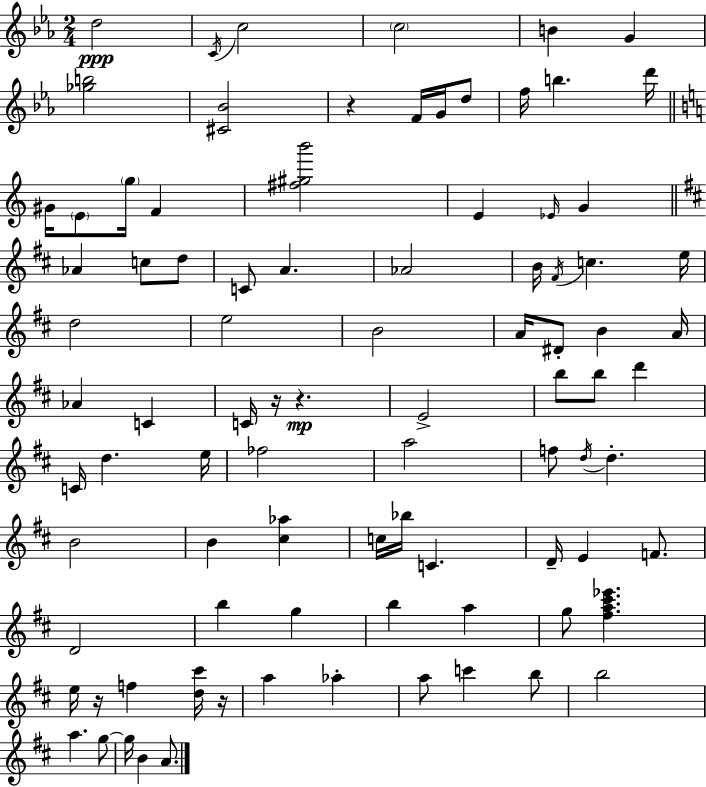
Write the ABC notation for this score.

X:1
T:
M:2/4
L:1/8
K:Cm
!ppp!d4 | {/C/2} c4 | c4 | =B2 G2 |
[_g=b]4 | [^CB]4 | z2 F/2 G/2 d | f/2 =b3 d'/2 ||
K:C
^G/2 E =g/2 F2 | [^f^gb']4 | E2 {_E/2} G2 ||
K:D
_A2 =c d | =C A3 | _A4 | B/2 {/F/2} =c3 e/2 |
d4 | e4 | B4 | A/2 .^D B2 A/2 |
_A2 =C2 | =C/2 z/2 !mp!z3 | !accent!E4 | b b d'2 |
=C/2 d3 e/2 | _f4 | a4 | =f {/d/2} .d3 |
B4 | B2 [c_a]2 | =c/2 _b/2 =C3 | !tenuto!D/2 E2 =F3/2 |
D4 | b2 g2 | b2 a2 | g [fac'_e']3 |
e/2 z/2 =f2 [dc']/2 z/2 | a2 ._a2 | a =c'2 b | b4 |
a3 g- | g/2 B2 A3/2 |]